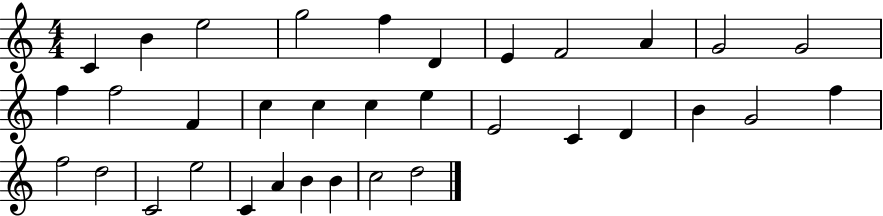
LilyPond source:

{
  \clef treble
  \numericTimeSignature
  \time 4/4
  \key c \major
  c'4 b'4 e''2 | g''2 f''4 d'4 | e'4 f'2 a'4 | g'2 g'2 | \break f''4 f''2 f'4 | c''4 c''4 c''4 e''4 | e'2 c'4 d'4 | b'4 g'2 f''4 | \break f''2 d''2 | c'2 e''2 | c'4 a'4 b'4 b'4 | c''2 d''2 | \break \bar "|."
}